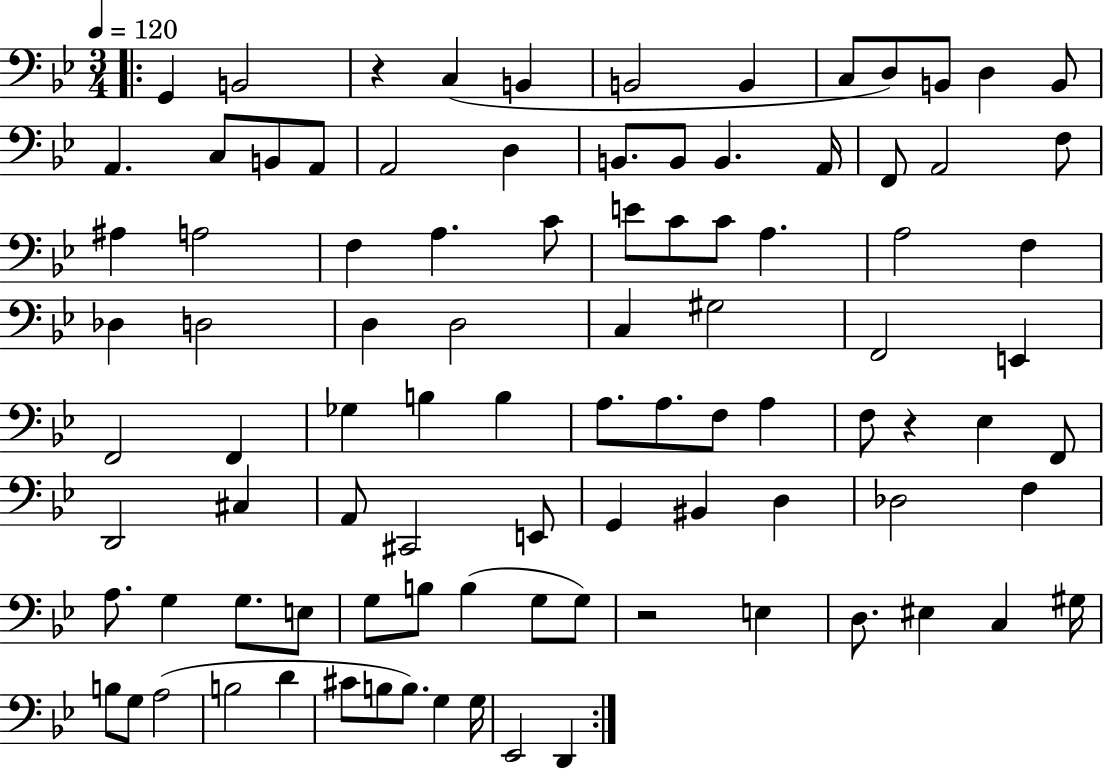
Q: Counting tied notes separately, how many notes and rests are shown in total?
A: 94